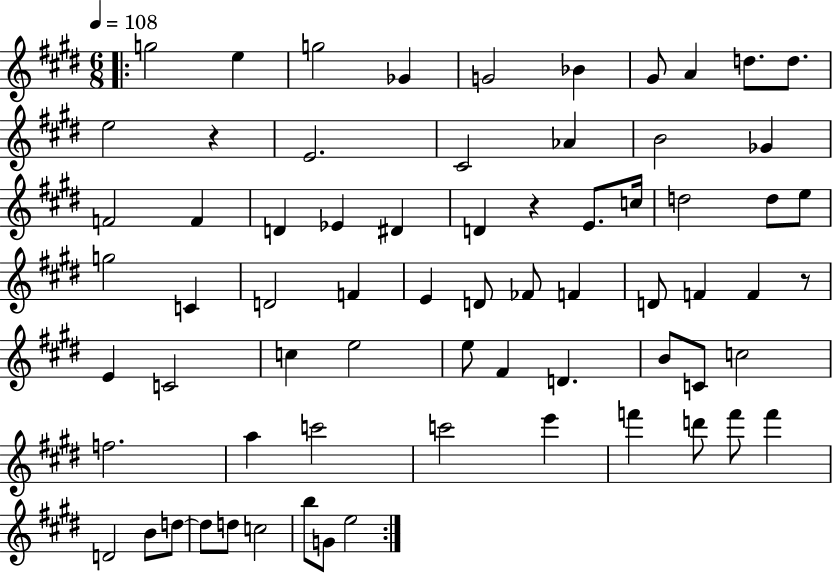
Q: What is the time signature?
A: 6/8